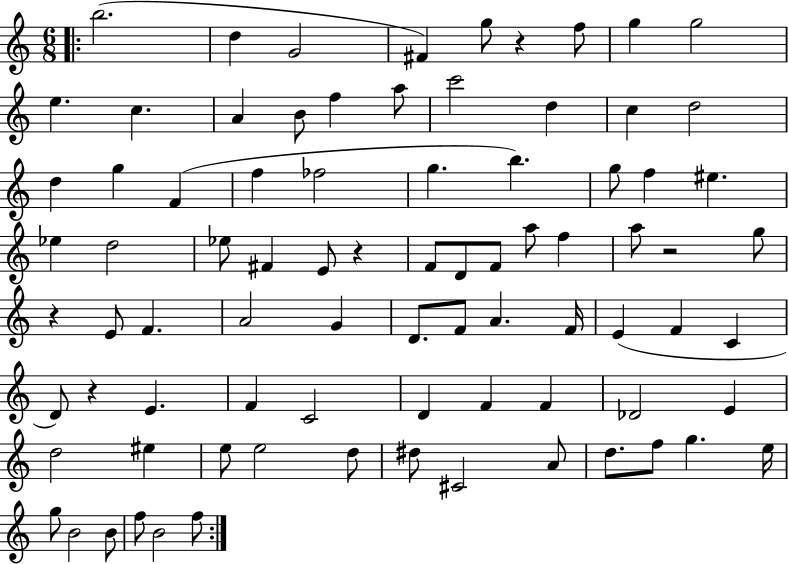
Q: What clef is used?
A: treble